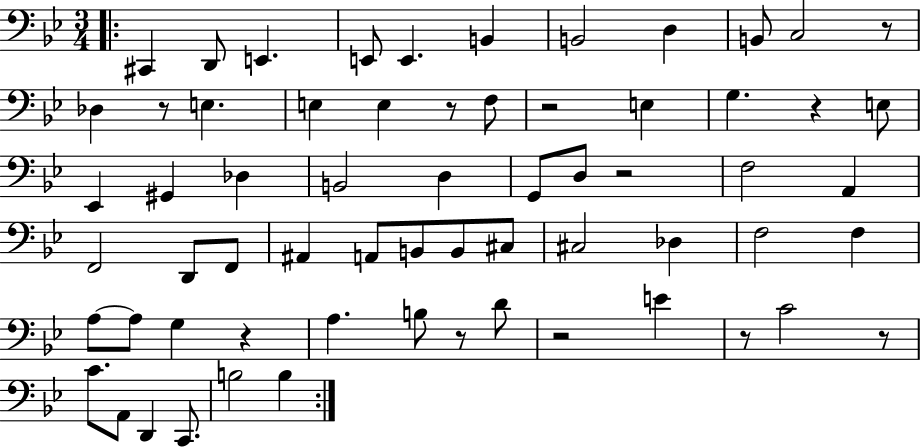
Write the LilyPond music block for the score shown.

{
  \clef bass
  \numericTimeSignature
  \time 3/4
  \key bes \major
  \repeat volta 2 { \bar ".|:" cis,4 d,8 e,4. | e,8 e,4. b,4 | b,2 d4 | b,8 c2 r8 | \break des4 r8 e4. | e4 e4 r8 f8 | r2 e4 | g4. r4 e8 | \break ees,4 gis,4 des4 | b,2 d4 | g,8 d8 r2 | f2 a,4 | \break f,2 d,8 f,8 | ais,4 a,8 b,8 b,8 cis8 | cis2 des4 | f2 f4 | \break a8~ a8 g4 r4 | a4. b8 r8 d'8 | r2 e'4 | r8 c'2 r8 | \break c'8. a,8 d,4 c,8. | b2 b4 | }
}